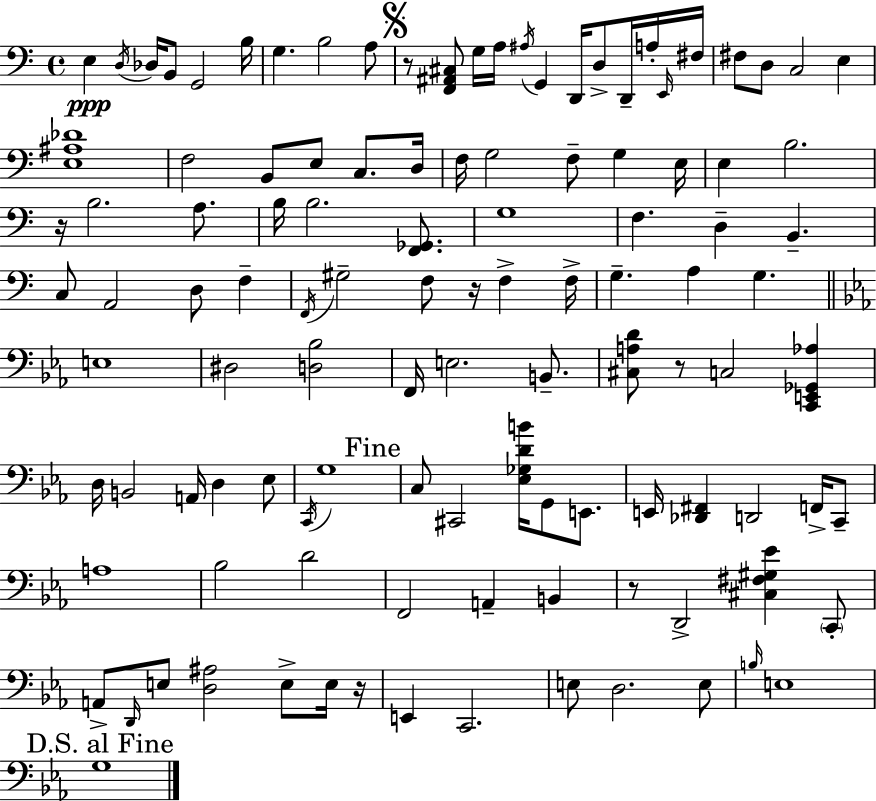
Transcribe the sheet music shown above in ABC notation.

X:1
T:
M:C
L:1/8
K:Am clef=bass
!ppp!E,2 {/D,/2} _D,/2 B,, G,,4 B,/2 | G,3 B,4 A, !segno!| z [F,,^A,,^C,] G,/2 =A,/2 {/^A,/2} G,,2 D,,/2 !accent!D, !tenuto!D,,/2 .=A,/2 {E,,/2} ^F,/2 | ^F, D, C,4 E,2 |
[E,^A,_D]8 | F,4 B,, E, C,3/2 D,/2 | F,/2 G,4 !tenuto!F, G,2 E,/2 | E,2 B,6 |
z/2 B,6 A,3/2 | B,/2 B,6 [F,,_G,,]3/2 | G,8 | F,3 !tenuto!D,2 !tenuto!B,,3 |
C, A,,4 D, !tenuto!F,2 | {/F,,/2} !tenuto!^G,4 F, z/2 !accent!F,2 !accent!F,/2 | !tenuto!G,3 A,2 G,3 ||
K:Eb clef=bass
=E,8 | ^D,4 [=D,B,]4 | F,,/2 =E,6 !tenuto!=B,,3/2 | [^C,=A,D] z =C,4 [=C,,=E,,_G,,_A,]2 |
D,/2 =B,,4 =A,,/2 D,2 E, | {/C,,/2} G,8 "^Fine"| C, ^C,,4 [E,_G,D=B]/2 =G,, =E,,3/2 | =E,,/2 [_D,,^F,,]2 =D,,4 !accent!=F,,/2 !tenuto!C,, |
=A,8 | B,4 D4 | F,,4 !tenuto!=A,,2 =B,,2 | z !accent!D,,4 [^C,^F,^G,E]2 .=C,, |
!accent!=A,, {D,,/2} =E, [D,^A,]4 !accent!=E, =E,/2 z/2 | =E,,2 C,,6 | =E, D,6 =E, | {=B,/2} =E,8 |
G,8 "^D.S. al Fine"|]